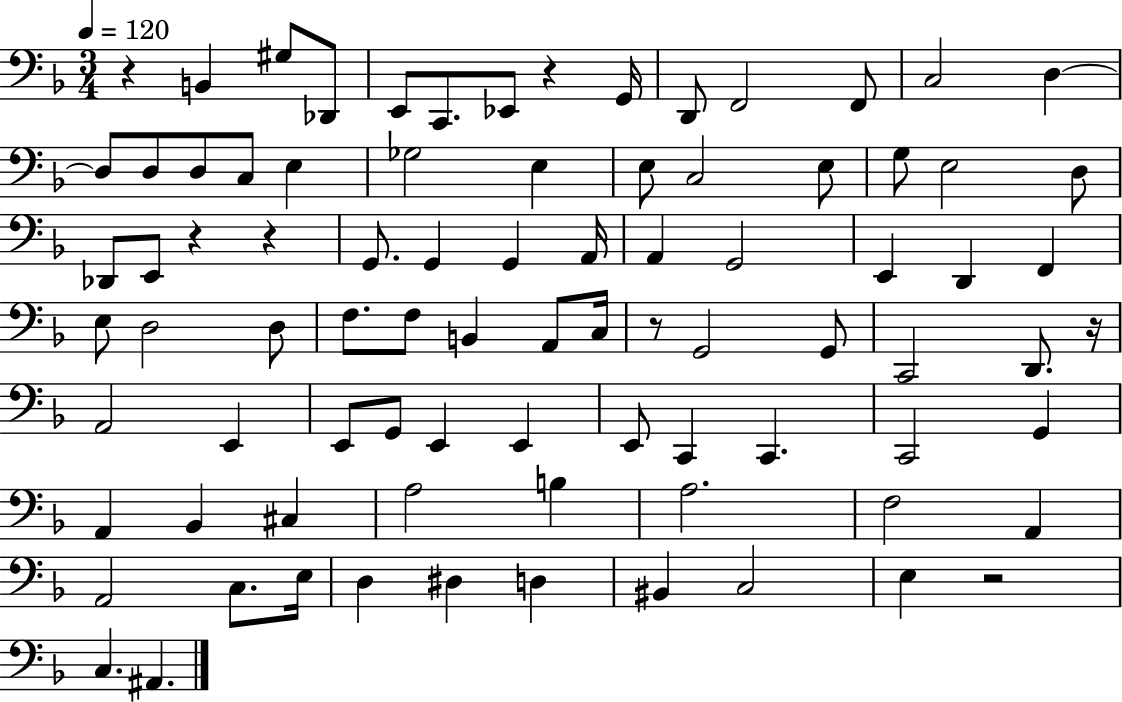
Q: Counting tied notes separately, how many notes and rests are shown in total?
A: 85